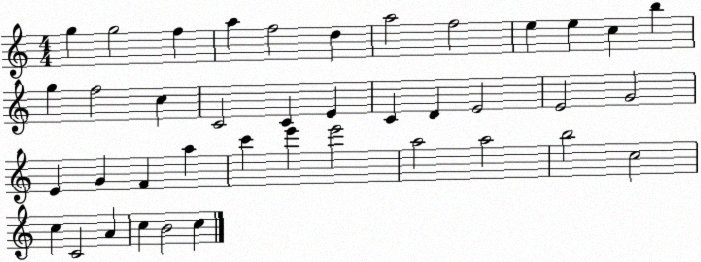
X:1
T:
M:4/4
L:1/8
K:C
g2 g4 f2 | a2 f4 d2 | a4 f4 | e2 e2 c2 b2 |
g2 f4 c2 | C4 C2 E2 | C2 D2 E4 | E4 G4 |
E2 G2 F2 a2 | c'2 e'2 e'4 | a4 a4 | b4 c4 |
c2 C4 A2 | c2 B4 c2 |]